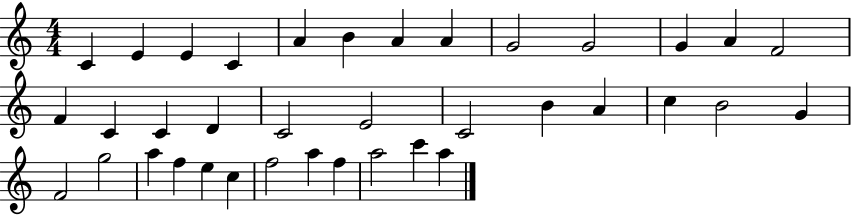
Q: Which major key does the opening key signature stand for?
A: C major